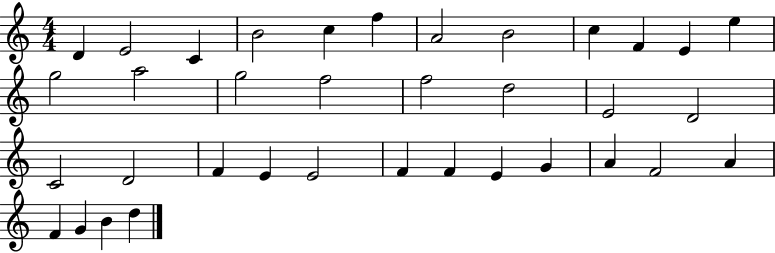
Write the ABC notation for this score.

X:1
T:
M:4/4
L:1/8
K:C
D2 E4 C2 | B4 c2 f2 | A4 B4 | c2 F2 E2 e2 |
g4 a4 | g4 f4 | f4 d4 | E4 D4 |
C4 D4 | F2 E2 E4 | F2 F2 E2 G2 | A2 F4 A2 |
F2 G2 B2 d2 |]